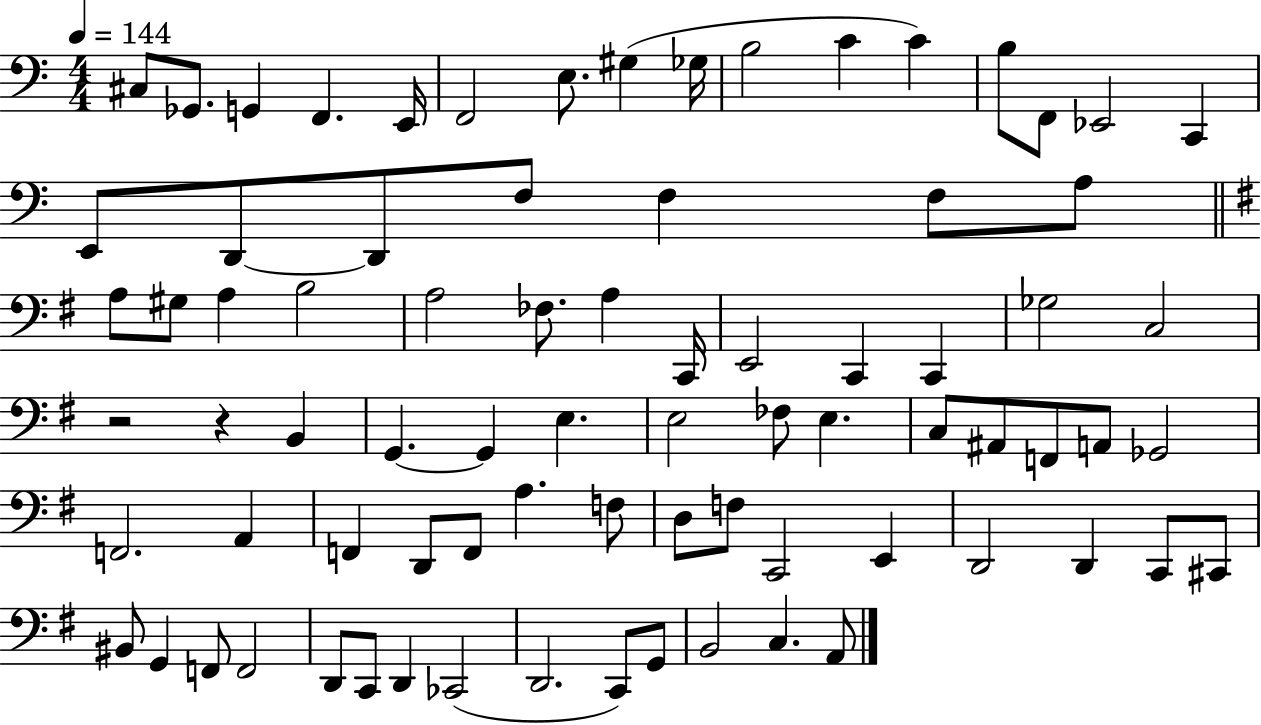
X:1
T:
M:4/4
L:1/8
Q:1/4=144
K:C clef=bass
^C, _G,,3/2 =G,,2 F,,3 E,,/2 | F,,4 E,3/2 (^G,2 _G,/2 | B,4 C2 C2) | B, F,, _E,,4 C,,2 |
E,, D,,- D,, F, F,2 F, A, ||
K:G clef=bass
A, ^G, A,2 B,4 | A,4 _F,3/2 A,2 C,,/2 | E,,4 C,,2 C,,2 | _G,4 C,4 |
z4 z2 B,,2 | G,,3- G,,2 E,3 | E,4 _F, E,3 | C, ^A,, =F,, =A,, _G,,4 |
=F,,6 A,,2 | =F,,2 D,, =F,, A,3 =F, | D, =F, C,,4 E,,2 | D,,4 D,,2 C,, ^C,, |
^B,, G,,2 =F,, =F,,4 | D,, C,, D,,2 (_C,,4 | D,,6 C,,) G,, | B,,4 C,3 A,, |]